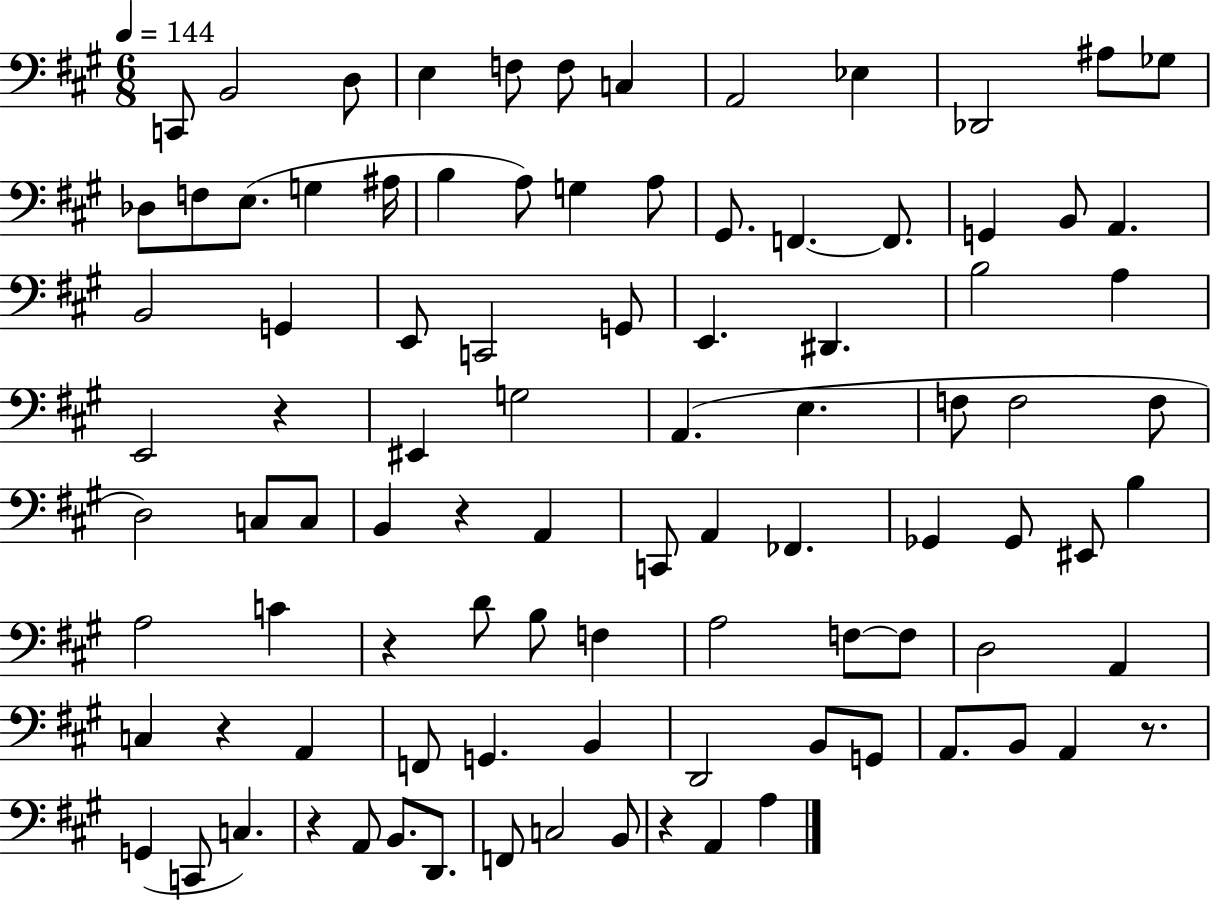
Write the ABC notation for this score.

X:1
T:
M:6/8
L:1/8
Q:1/4=144
K:A clef=bass
=C,, B,,4 D, | E,2 =F, =F, =C,2 | A,,4 _E,2 | _D,,4 ^A, _G, |
_D, =F, (E,3/2 =G,2 ^A,/2 | B,2 A,) =G,2 A, | G,,3/2 =F,,3- =F,,3/2 | =G,,2 B,, A,,3 |
B,,4 =G,,2 | E,, =C,,4 =G,, | E,,3 ^D,,3 | B,4 A,2 |
E,,4 z2 | ^E,,2 =G,4 | (A,,3 E,3 | =F, =F,4 =F, |
D,4) =C, =C, | B,,2 z2 A,,2 | =C,, A,,2 _F,,3 | _G,,2 _G,, ^E,, B,2 |
A,4 =C2 | z2 D B, =F,2 | A,4 =F,- =F, | D,4 A,,2 |
=C,2 z2 A,,2 | =F,, =G,,3 B,,2 | D,,4 B,, =G,, | A,,3/2 B,, A,,2 z3/2 |
(=G,,2 =C,, =C,3) | z2 A,, B,,3/2 D,,3/2 | =F,, =C,4 B,, | z2 A,,2 A,2 |]